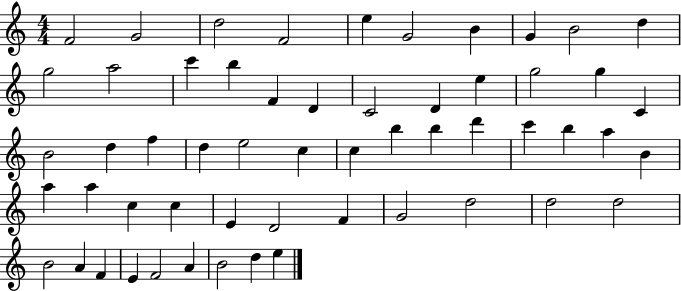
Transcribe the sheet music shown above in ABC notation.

X:1
T:
M:4/4
L:1/8
K:C
F4 G4 | d4 F4 | e2 G4 B2 | G2 B4 d2 |
g4 a4 | c'2 b2 F2 D2 | C4 D2 e2 | g4 g2 C2 |
B4 d2 f2 | d2 e4 c2 | c2 b2 b2 d'2 | c'2 b2 a2 B2 |
a2 a2 c2 c2 | E2 D4 F2 | G4 d4 | d4 d4 |
B4 A2 F2 | E2 F4 A2 | B4 d2 e2 |]